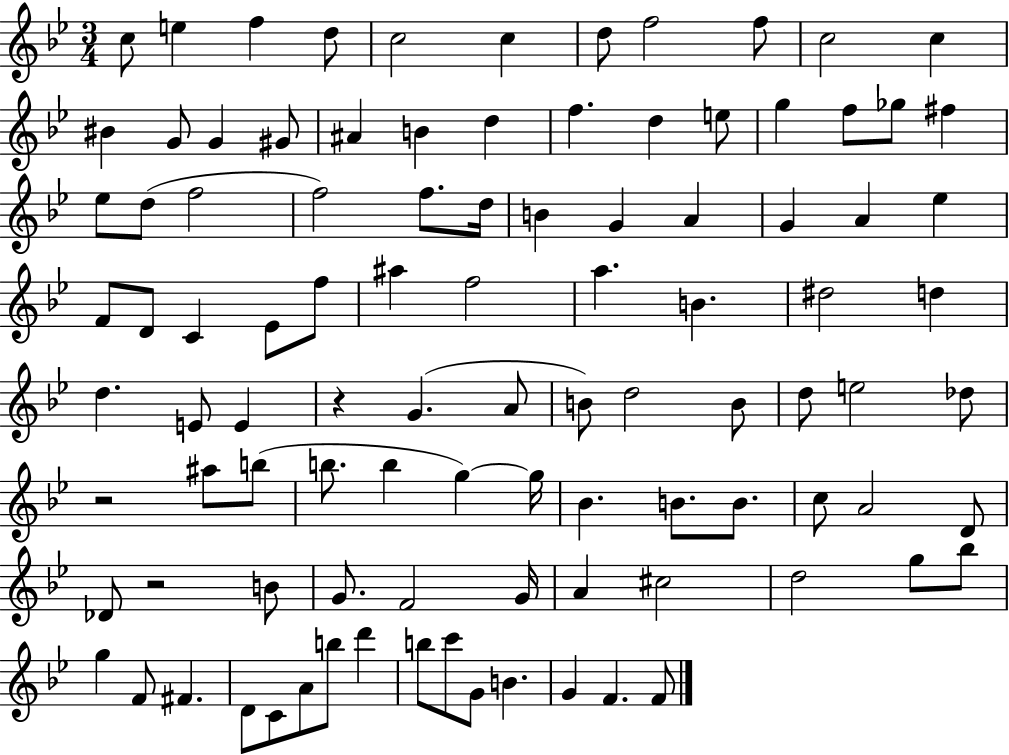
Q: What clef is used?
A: treble